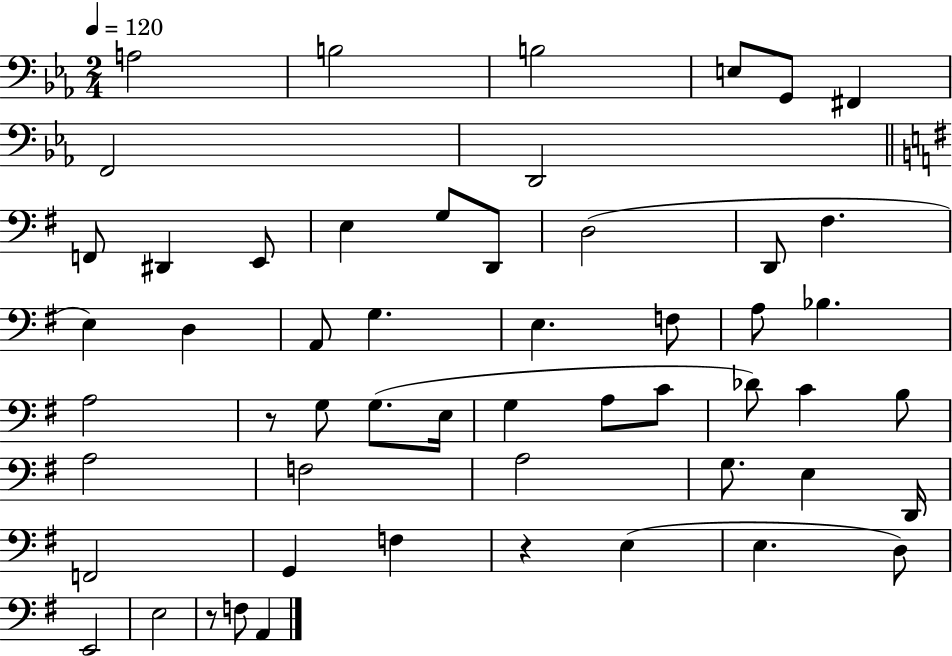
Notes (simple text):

A3/h B3/h B3/h E3/e G2/e F#2/q F2/h D2/h F2/e D#2/q E2/e E3/q G3/e D2/e D3/h D2/e F#3/q. E3/q D3/q A2/e G3/q. E3/q. F3/e A3/e Bb3/q. A3/h R/e G3/e G3/e. E3/s G3/q A3/e C4/e Db4/e C4/q B3/e A3/h F3/h A3/h G3/e. E3/q D2/s F2/h G2/q F3/q R/q E3/q E3/q. D3/e E2/h E3/h R/e F3/e A2/q